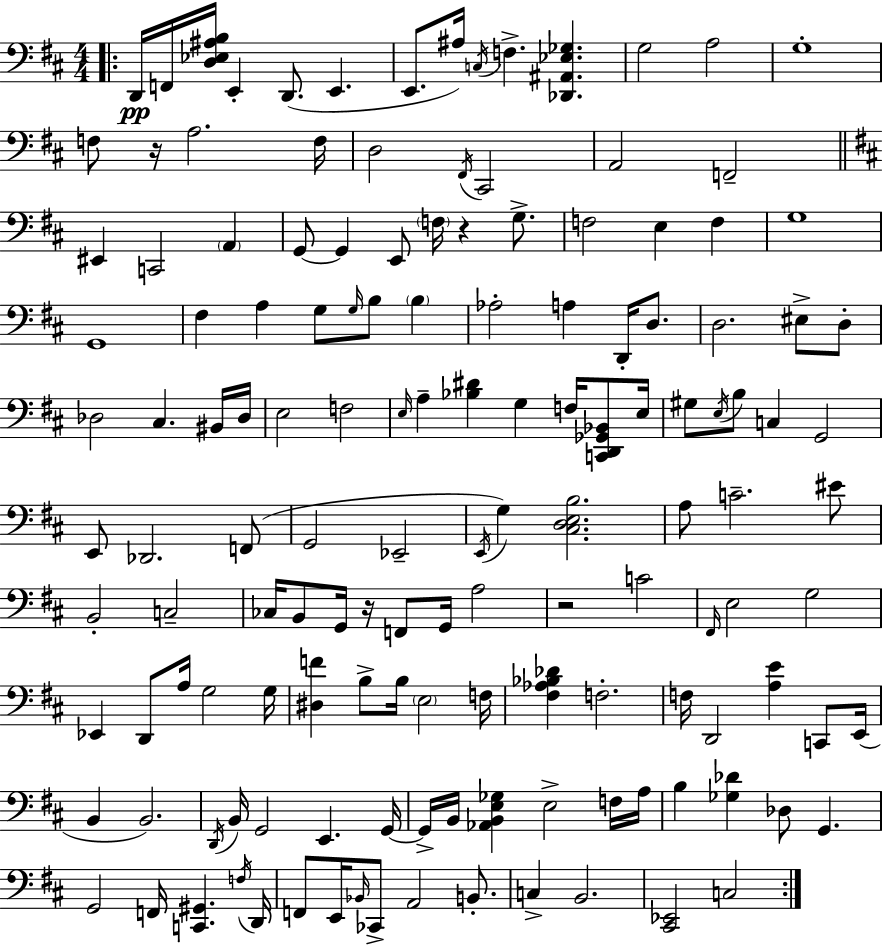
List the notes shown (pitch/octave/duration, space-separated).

D2/s F2/s [D3,Eb3,A#3,B3]/s E2/q D2/e. E2/q. E2/e. A#3/s {C3/s} F3/q. [Db2,A#2,Eb3,Gb3]/q. G3/h A3/h G3/w F3/e R/s A3/h. F3/s D3/h {F#2/s} C#2/h A2/h F2/h E#2/q C2/h A2/q G2/e G2/q E2/e F3/s R/q G3/e. F3/h E3/q F3/q G3/w G2/w F#3/q A3/q G3/e {G3/s} B3/e B3/q Ab3/h A3/q D2/s D3/e. D3/h. E#3/e D3/e Db3/h C#3/q. B#2/s Db3/s E3/h F3/h {E3/s} A3/q [Bb3,D#4]/q G3/q F3/s [C2,D2,Gb2,Bb2]/e E3/s G#3/e {E3/s} B3/e C3/q G2/h E2/e Db2/h. F2/e G2/h Eb2/h {E2/s} G3/q [C#3,D3,E3,B3]/h. A3/e C4/h. E#4/e B2/h C3/h Cb3/s B2/e G2/s R/s F2/e G2/s A3/h R/h C4/h {F#2/s} E3/h G3/h Eb2/q D2/e A3/s G3/h G3/s [D#3,F4]/q B3/e B3/s E3/h F3/s [F#3,Ab3,Bb3,Db4]/q F3/h. F3/s D2/h [A3,E4]/q C2/e E2/s B2/q B2/h. {D2/s} B2/s G2/h E2/q. G2/s G2/s B2/s [Ab2,B2,E3,Gb3]/q E3/h F3/s A3/s B3/q [Gb3,Db4]/q Db3/e G2/q. G2/h F2/s [C2,G#2]/q. {F3/s} D2/s F2/e E2/s {Bb2/s} Cb2/e A2/h B2/e. C3/q B2/h. [C#2,Eb2]/h C3/h